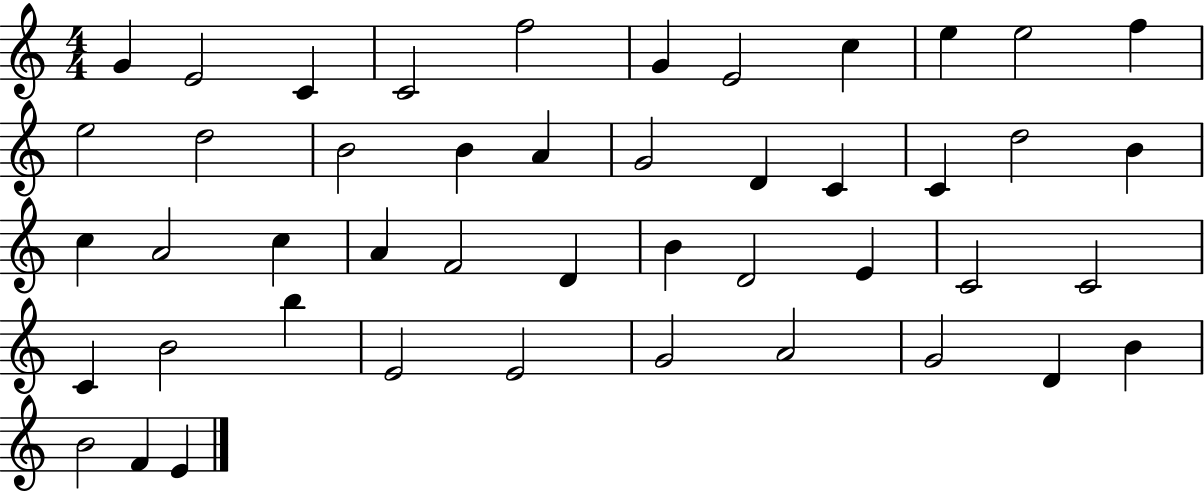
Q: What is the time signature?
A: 4/4